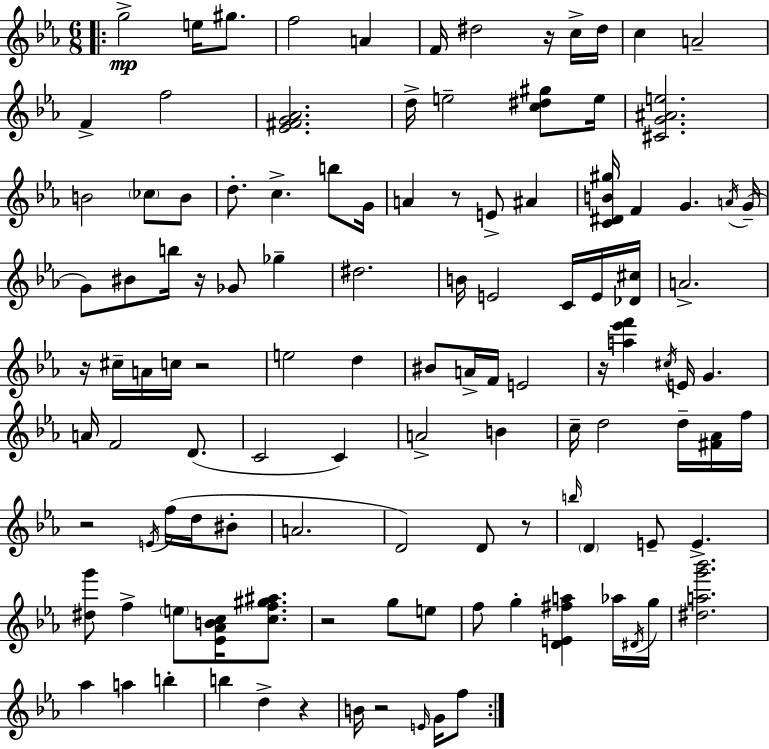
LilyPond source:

{
  \clef treble
  \numericTimeSignature
  \time 6/8
  \key c \minor
  \repeat volta 2 { \bar ".|:" g''2->\mp e''16 gis''8. | f''2 a'4 | f'16 dis''2 r16 c''16-> dis''16 | c''4 a'2-- | \break f'4-> f''2 | <ees' fis' g' aes'>2. | d''16-> e''2-- <c'' dis'' gis''>8 e''16 | <cis' g' ais' e''>2. | \break b'2 \parenthesize ces''8 b'8 | d''8.-. c''4.-> b''8 g'16 | a'4 r8 e'8-> ais'4 | <c' dis' b' gis''>16 f'4 g'4. \acciaccatura { a'16 }( g'16-- | \break g'8) bis'8 b''16 r16 ges'8 ges''4-- | dis''2. | b'16 e'2 c'16 e'16 <des' cis''>16 | a'2.-> | \break r16 cis''16-- a'16 c''16 r2 | e''2 d''4 | bis'8 a'16-> f'16 e'2 | r16 <a'' ees''' f'''>4 \acciaccatura { cis''16 } e'16 g'4. | \break a'16 f'2 d'8.( | c'2 c'4) | a'2-> b'4 | c''16-- d''2 d''16-- <fis' aes'>16 f''16 | \break r2 \acciaccatura { e'16 }( f''16 d''16 bis'8-. | a'2. | d'2) d'8 r8 | \grace { b''16 } \parenthesize d'4 e'8-- e'4.-> | \break <dis'' g'''>8 f''4-> \parenthesize e''8 <ees' aes' b' c''>16 <c'' f'' gis'' ais''>8. | r2 g''8 e''8 | f''8 g''4-. <d' e' fis'' a''>4 aes''16 \acciaccatura { dis'16 } g''16 | <dis'' a'' g''' bes'''>2. | \break aes''4 a''4 b''4-. | b''4 d''4-> r4 | b'16 r2 \grace { e'16 } g'16 f''8 | }
}